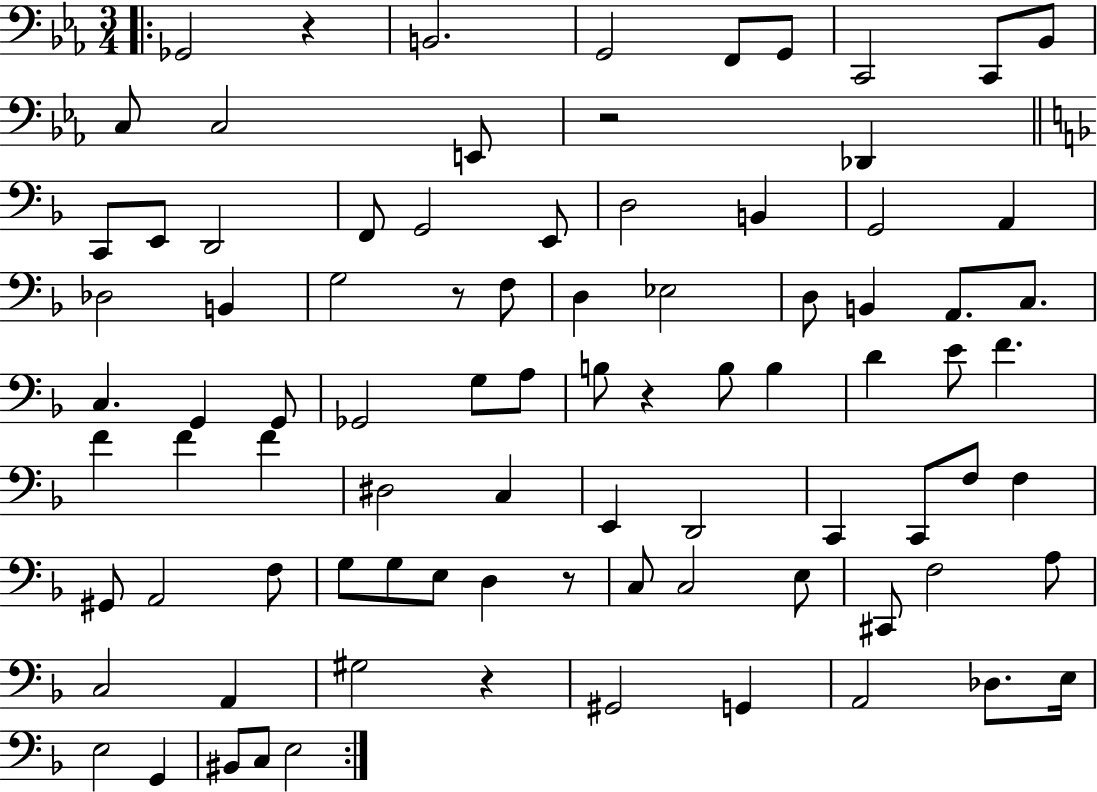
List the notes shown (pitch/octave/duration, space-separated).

Gb2/h R/q B2/h. G2/h F2/e G2/e C2/h C2/e Bb2/e C3/e C3/h E2/e R/h Db2/q C2/e E2/e D2/h F2/e G2/h E2/e D3/h B2/q G2/h A2/q Db3/h B2/q G3/h R/e F3/e D3/q Eb3/h D3/e B2/q A2/e. C3/e. C3/q. G2/q G2/e Gb2/h G3/e A3/e B3/e R/q B3/e B3/q D4/q E4/e F4/q. F4/q F4/q F4/q D#3/h C3/q E2/q D2/h C2/q C2/e F3/e F3/q G#2/e A2/h F3/e G3/e G3/e E3/e D3/q R/e C3/e C3/h E3/e C#2/e F3/h A3/e C3/h A2/q G#3/h R/q G#2/h G2/q A2/h Db3/e. E3/s E3/h G2/q B#2/e C3/e E3/h